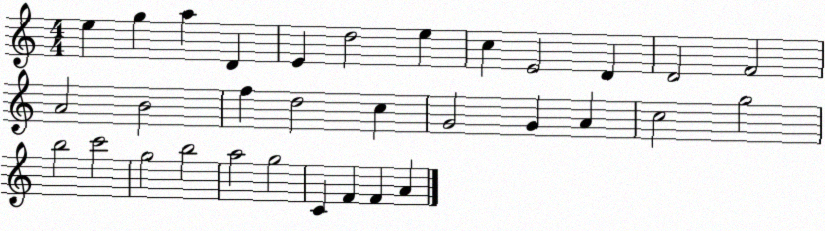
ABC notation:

X:1
T:
M:4/4
L:1/8
K:C
e2 g2 a2 D2 | E2 d4 e2 | c2 E4 D2 | D4 F4 |
A4 B4 | f2 d4 c2 | G4 G2 A2 | c4 g4 |
b4 c'4 | g4 b4 | a4 g4 | C2 F2 F2 A2 |]